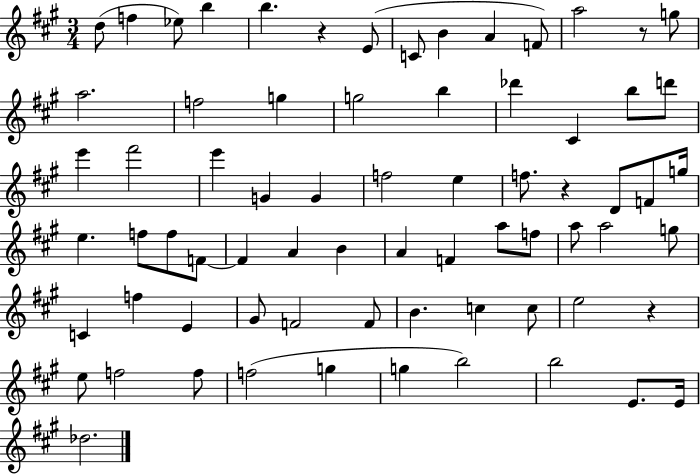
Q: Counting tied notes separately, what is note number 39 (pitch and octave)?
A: B4